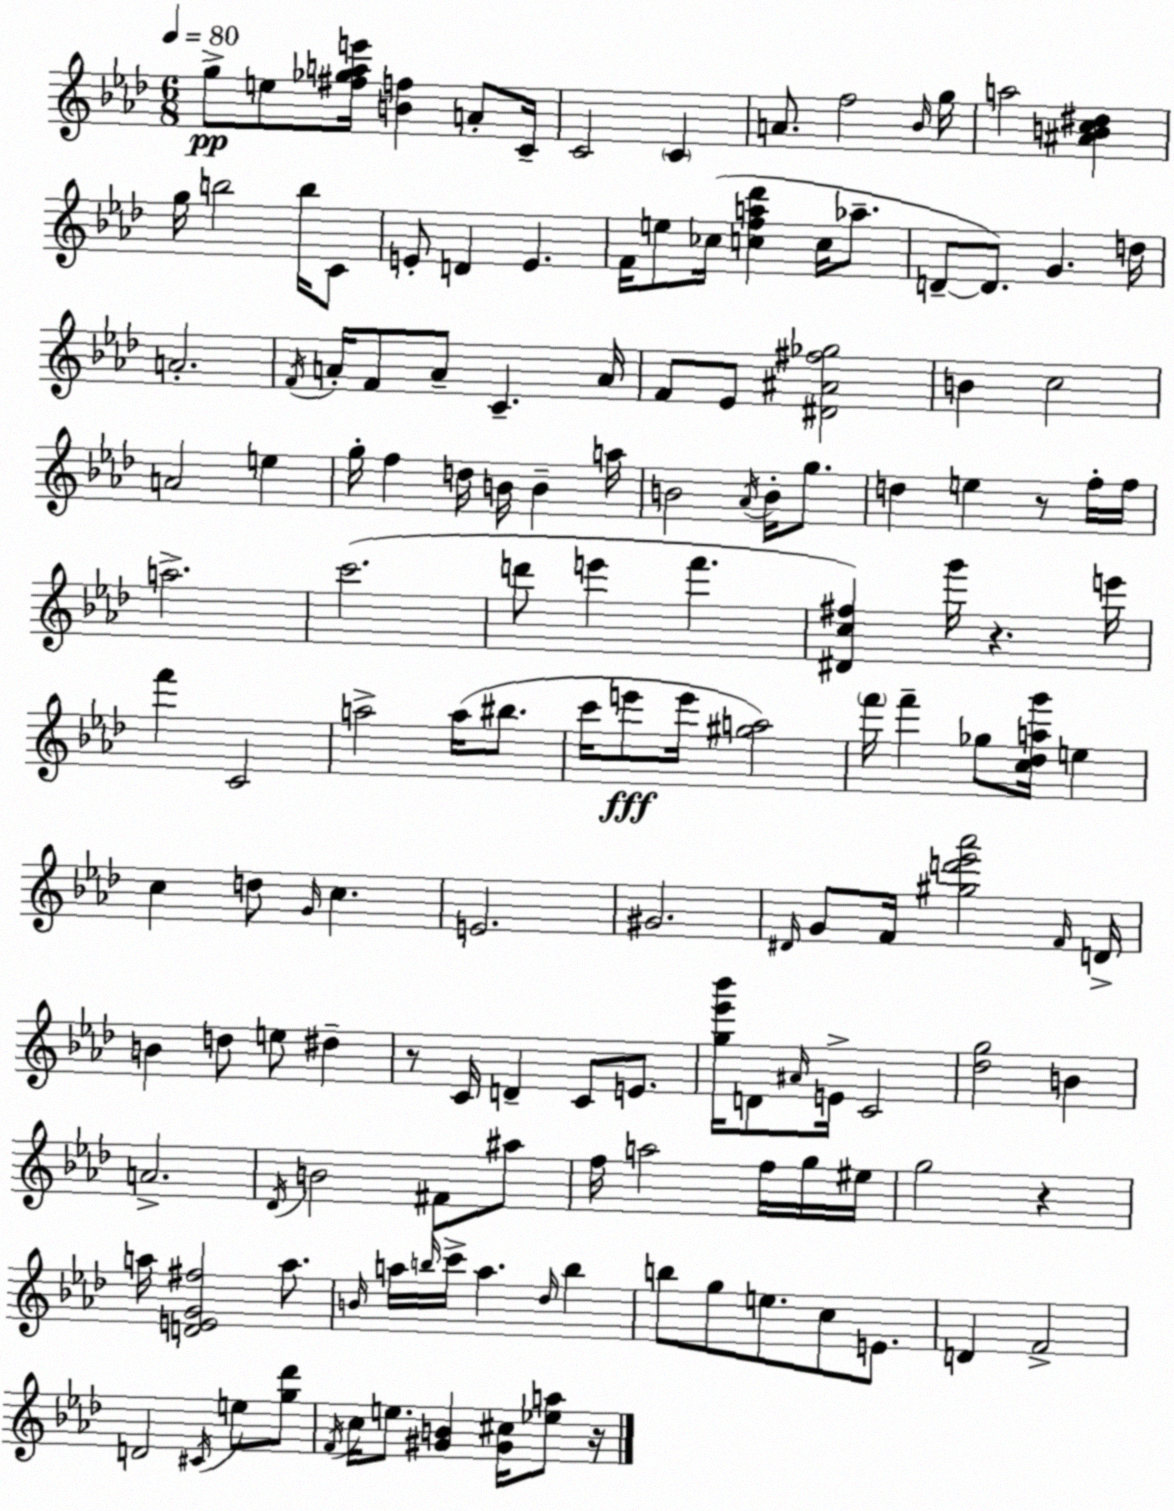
X:1
T:
M:6/8
L:1/8
Q:1/4=80
K:Fm
!pp!!accent!g =e [^f_g=a=e']/2 [=B=f]2 .=A !tenuto!C/2 | C4 C2 | =A3/2 f4 {B/2} g/2 | =a4 [^A=Bc^d]2 |
g/2 =b4 =b/2 C | .=E =D2 =E3 | F/2 =e (_c/2 [=cf=ad']2 =c/2 !tenuto!_a3/2 | !tenuto!=D- =D3/2) G3 =d/2 |
.=A6 | {/F/2} .=A/2 F !tenuto!=A !tenuto!C3 =A/2 | F E [^D^A^f_g]4 | =B2 c4 |
=A4 =e2 | .g/2 f2 =d/2 =B/2 !tenuto!=B2 =a/2 | =B4 {/A/2} .=B/2 g3/2 | =d2 =e2 z .f/2 f/2 |
!accent!=a6 | (c'6 | =d' =e'2 f'3 | [^Dc^f]2) g'/2 z3 =e'/2 |
f'2 C4 | !accent!=a4 (=a/2 ^b3/2 | c'/2 !fff!=e' =e'/2 [^g=a]4) | f'/2 !tenuto!f'2 _g [cd=a=g']/2 =e2 |
c2 =d {G/2} c3 | =E6 | ^G6 | {^D/2} G F/2 [^g=d'e'a']4 {F/2} !accent!=D/2 |
=B2 =d =e !tenuto!^d2 | z C/2 !tenuto!=D2 C =E3/2 | [ge'b']/2 =D {^A/2} !accent!=E/2 C4 | [dg]4 =B2 |
!accent!=A6 | {/D/2} =B4 ^F ^a | f/2 =a4 f/2 g/2 ^e/2 | g4 z2 |
=a/2 [=D=EG^f]4 =a3/2 | {=B/2} =a/2 {=b/2} !accent!c'/2 =a3 {d/2} =b2 | =b g =e3/2 c =E3/2 | =D2 !accent!F4 |
=D4 {/^C/2} =e [g_d'] | {/F/2} c/2 =e3/2 [^G=B]2 [^G^c]/2 [_e=a] z/2 |]